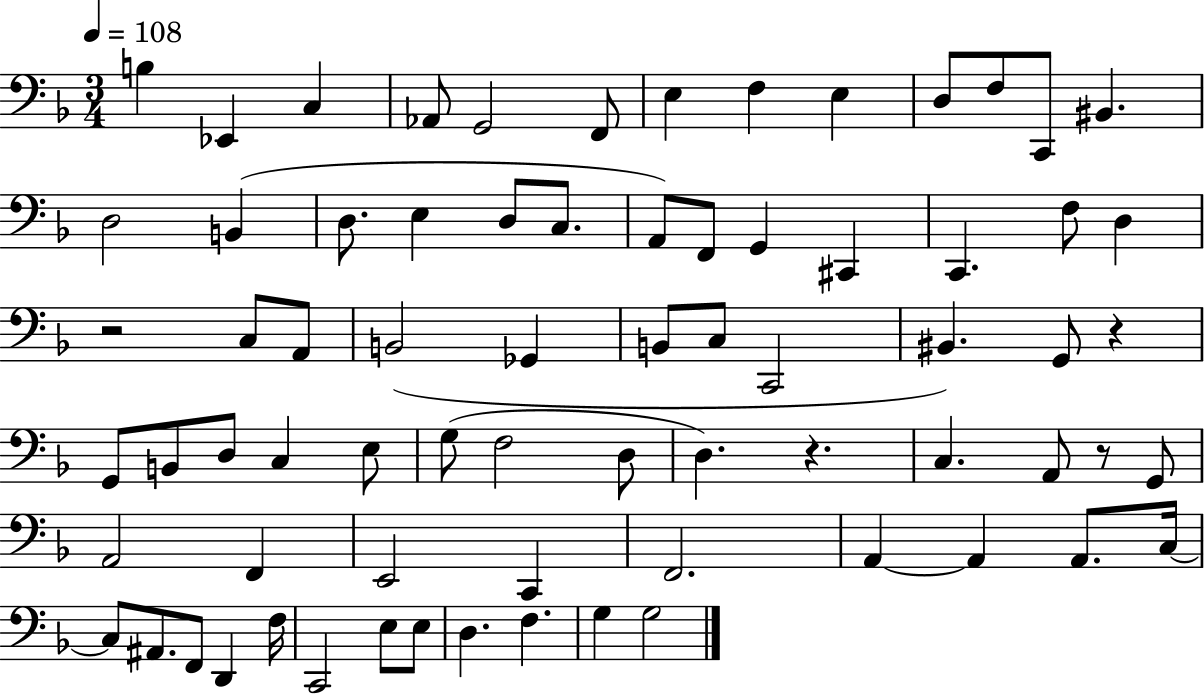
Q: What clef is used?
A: bass